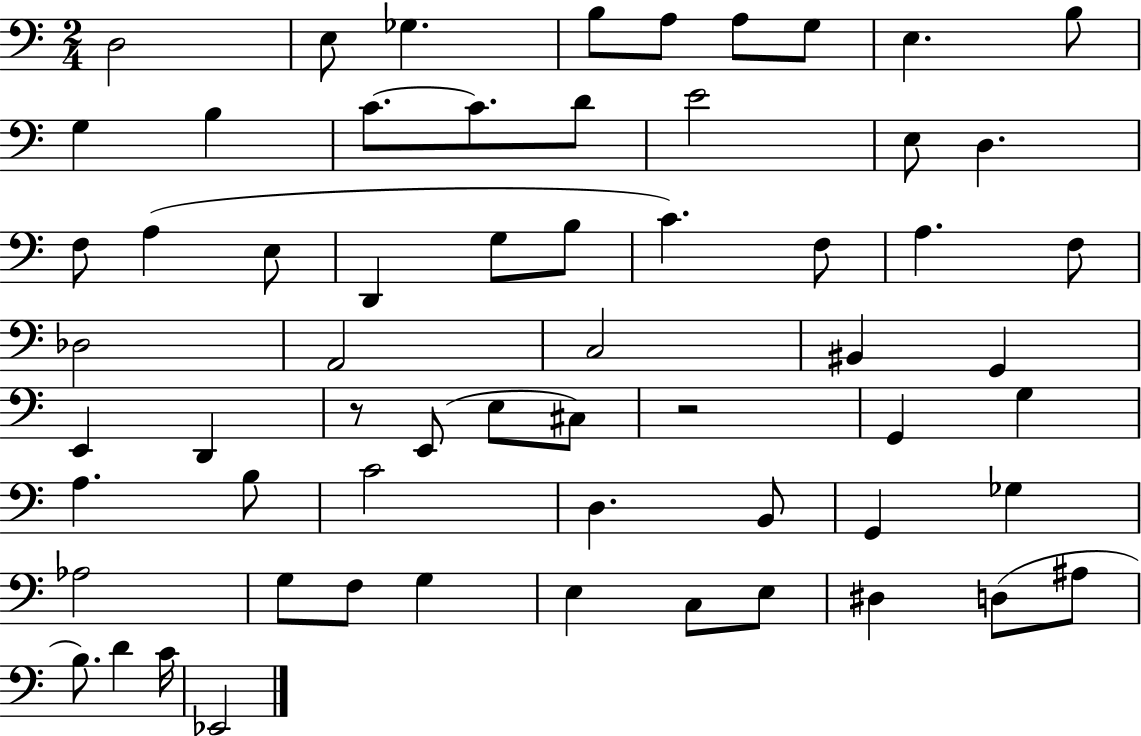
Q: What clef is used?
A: bass